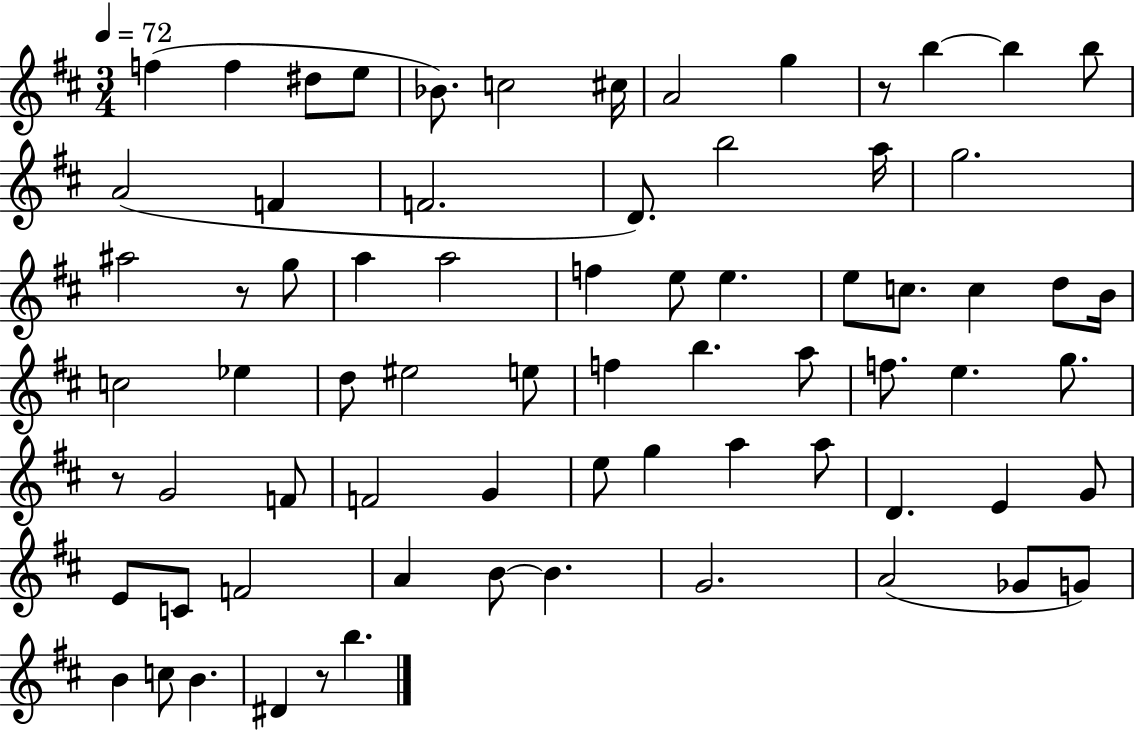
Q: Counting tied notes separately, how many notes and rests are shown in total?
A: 72